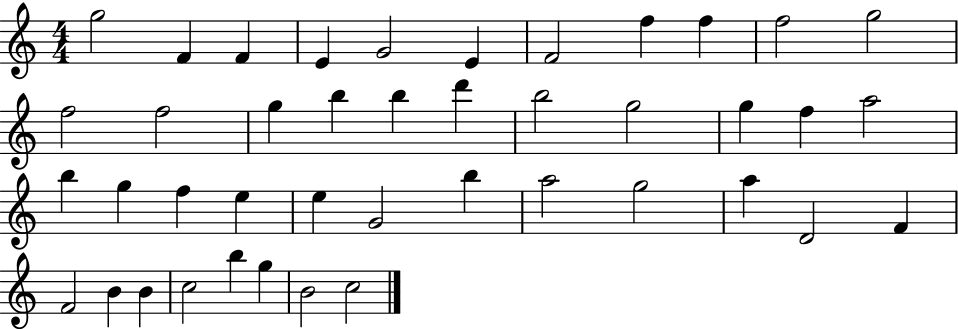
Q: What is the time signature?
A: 4/4